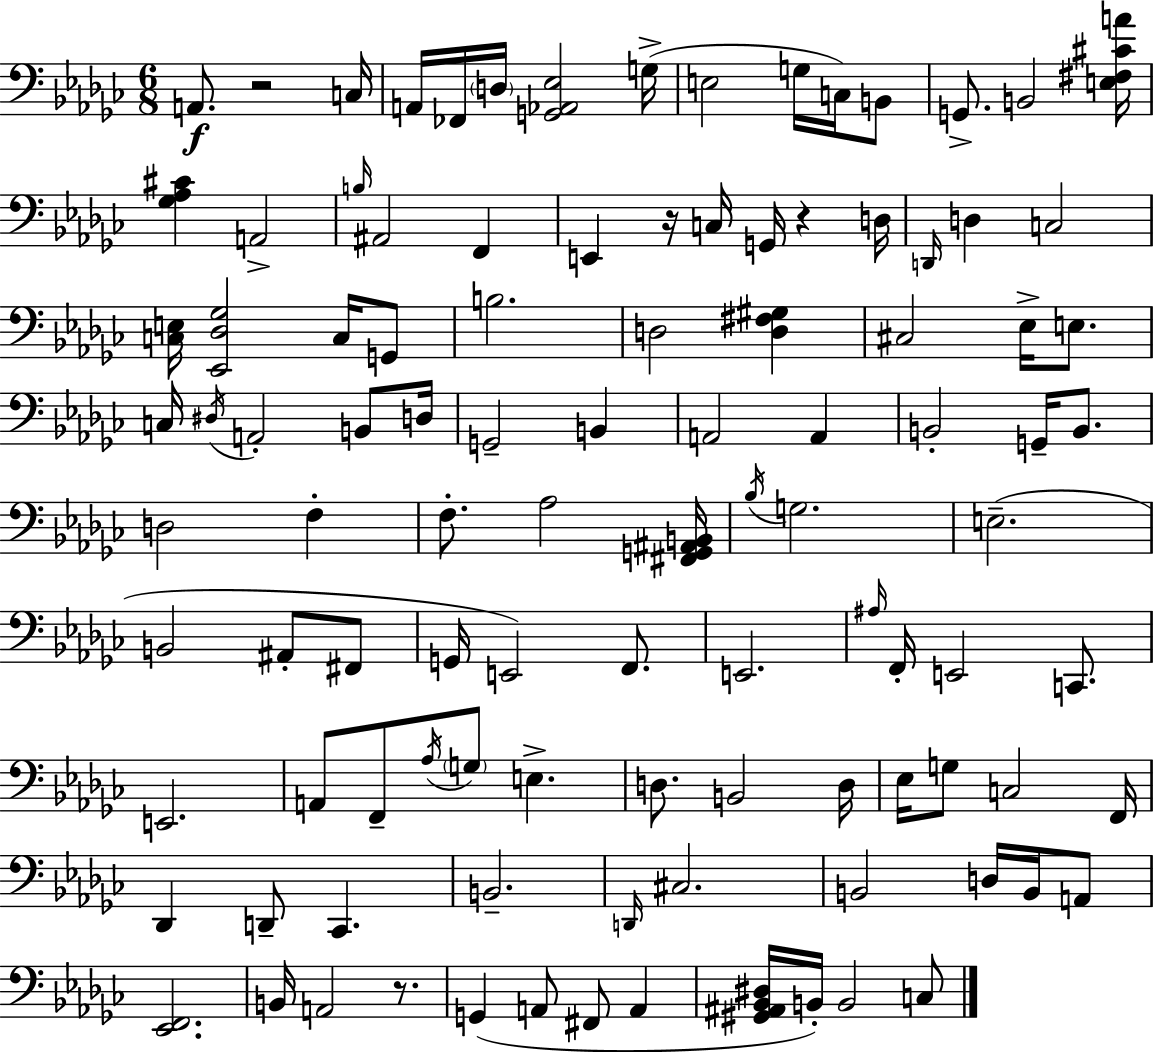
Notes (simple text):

A2/e. R/h C3/s A2/s Fb2/s D3/s [G2,Ab2,Eb3]/h G3/s E3/h G3/s C3/s B2/e G2/e. B2/h [E3,F#3,C#4,A4]/s [Gb3,Ab3,C#4]/q A2/h {B3/s} A#2/h F2/q E2/q R/s C3/s G2/s R/q D3/s {D2/s} D3/q C3/h [C3,E3]/s [Eb2,Db3,Gb3]/h C3/s G2/e B3/h. D3/h [D3,F#3,G#3]/q C#3/h Eb3/s E3/e. C3/s {D#3/s} A2/h B2/e D3/s G2/h B2/q A2/h A2/q B2/h G2/s B2/e. D3/h F3/q F3/e. Ab3/h [F#2,G2,A#2,B2]/s {Bb3/s} G3/h. E3/h. B2/h A#2/e F#2/e G2/s E2/h F2/e. E2/h. {A#3/s} F2/s E2/h C2/e. E2/h. A2/e F2/e {Ab3/s} G3/e E3/q. D3/e. B2/h D3/s Eb3/s G3/e C3/h F2/s Db2/q D2/e Cb2/q. B2/h. {D2/s} C#3/h. B2/h D3/s B2/s A2/e [Eb2,F2]/h. B2/s A2/h R/e. G2/q A2/e F#2/e A2/q [G#2,A#2,Bb2,D#3]/s B2/s B2/h C3/e